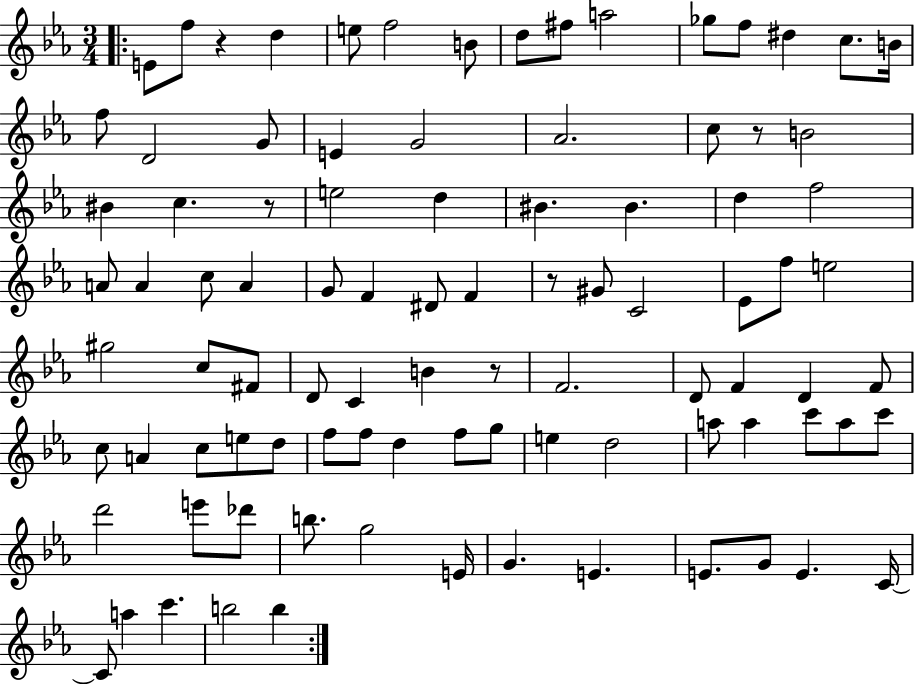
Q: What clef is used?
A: treble